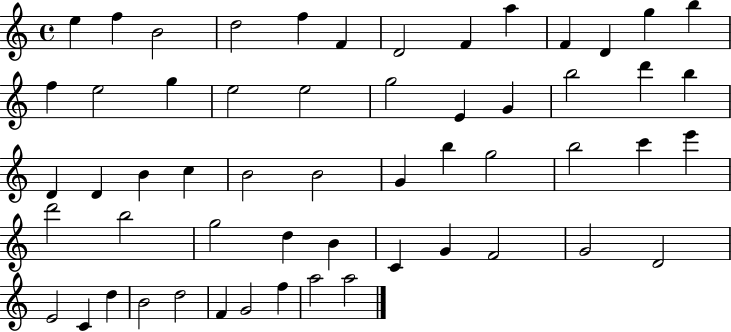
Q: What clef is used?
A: treble